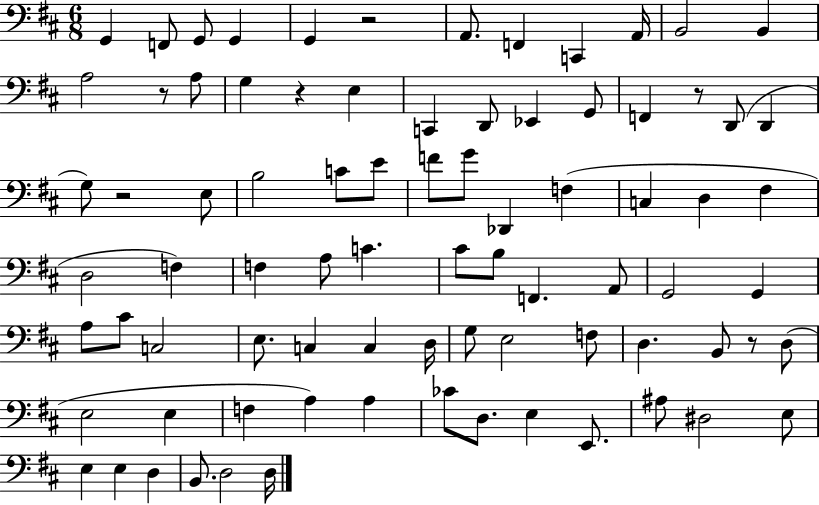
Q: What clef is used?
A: bass